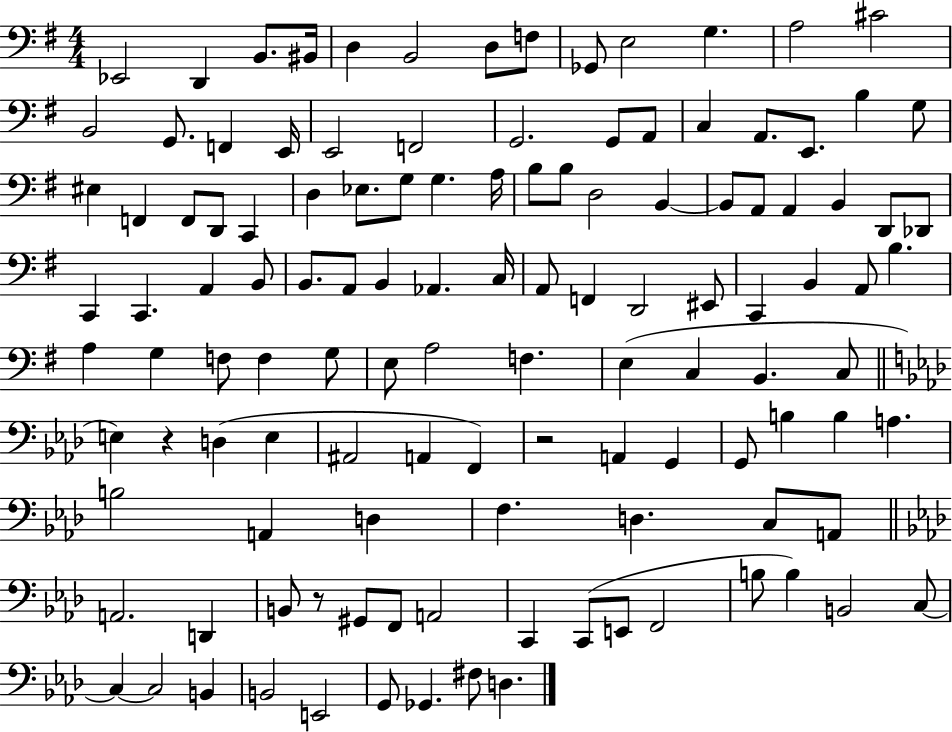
Eb2/h D2/q B2/e. B#2/s D3/q B2/h D3/e F3/e Gb2/e E3/h G3/q. A3/h C#4/h B2/h G2/e. F2/q E2/s E2/h F2/h G2/h. G2/e A2/e C3/q A2/e. E2/e. B3/q G3/e E#3/q F2/q F2/e D2/e C2/q D3/q Eb3/e. G3/e G3/q. A3/s B3/e B3/e D3/h B2/q B2/e A2/e A2/q B2/q D2/e Db2/e C2/q C2/q. A2/q B2/e B2/e. A2/e B2/q Ab2/q. C3/s A2/e F2/q D2/h E#2/e C2/q B2/q A2/e B3/q. A3/q G3/q F3/e F3/q G3/e E3/e A3/h F3/q. E3/q C3/q B2/q. C3/e E3/q R/q D3/q E3/q A#2/h A2/q F2/q R/h A2/q G2/q G2/e B3/q B3/q A3/q. B3/h A2/q D3/q F3/q. D3/q. C3/e A2/e A2/h. D2/q B2/e R/e G#2/e F2/e A2/h C2/q C2/e E2/e F2/h B3/e B3/q B2/h C3/e C3/q C3/h B2/q B2/h E2/h G2/e Gb2/q. F#3/e D3/q.